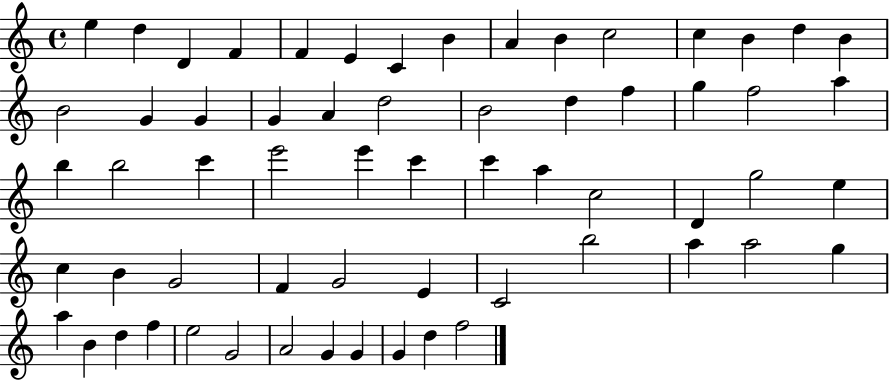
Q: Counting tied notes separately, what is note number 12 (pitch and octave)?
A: C5